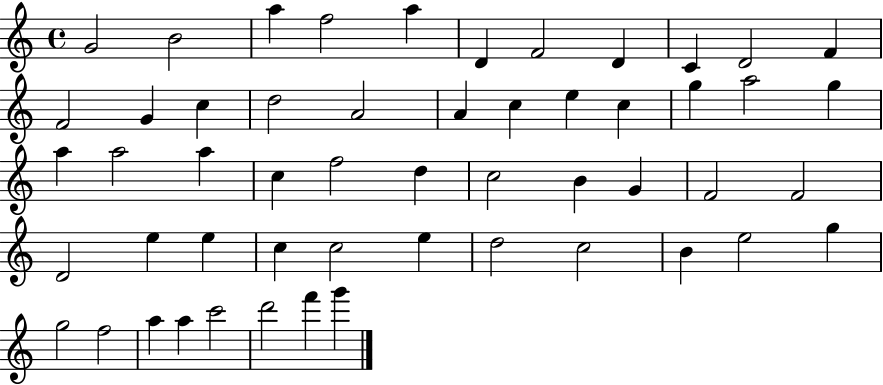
G4/h B4/h A5/q F5/h A5/q D4/q F4/h D4/q C4/q D4/h F4/q F4/h G4/q C5/q D5/h A4/h A4/q C5/q E5/q C5/q G5/q A5/h G5/q A5/q A5/h A5/q C5/q F5/h D5/q C5/h B4/q G4/q F4/h F4/h D4/h E5/q E5/q C5/q C5/h E5/q D5/h C5/h B4/q E5/h G5/q G5/h F5/h A5/q A5/q C6/h D6/h F6/q G6/q